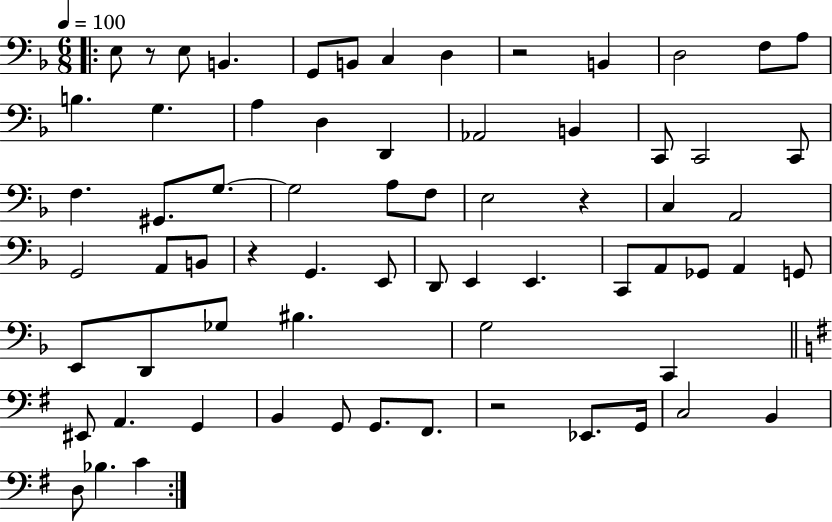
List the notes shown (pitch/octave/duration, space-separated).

E3/e R/e E3/e B2/q. G2/e B2/e C3/q D3/q R/h B2/q D3/h F3/e A3/e B3/q. G3/q. A3/q D3/q D2/q Ab2/h B2/q C2/e C2/h C2/e F3/q. G#2/e. G3/e. G3/h A3/e F3/e E3/h R/q C3/q A2/h G2/h A2/e B2/e R/q G2/q. E2/e D2/e E2/q E2/q. C2/e A2/e Gb2/e A2/q G2/e E2/e D2/e Gb3/e B#3/q. G3/h C2/q E#2/e A2/q. G2/q B2/q G2/e G2/e. F#2/e. R/h Eb2/e. G2/s C3/h B2/q D3/e Bb3/q. C4/q